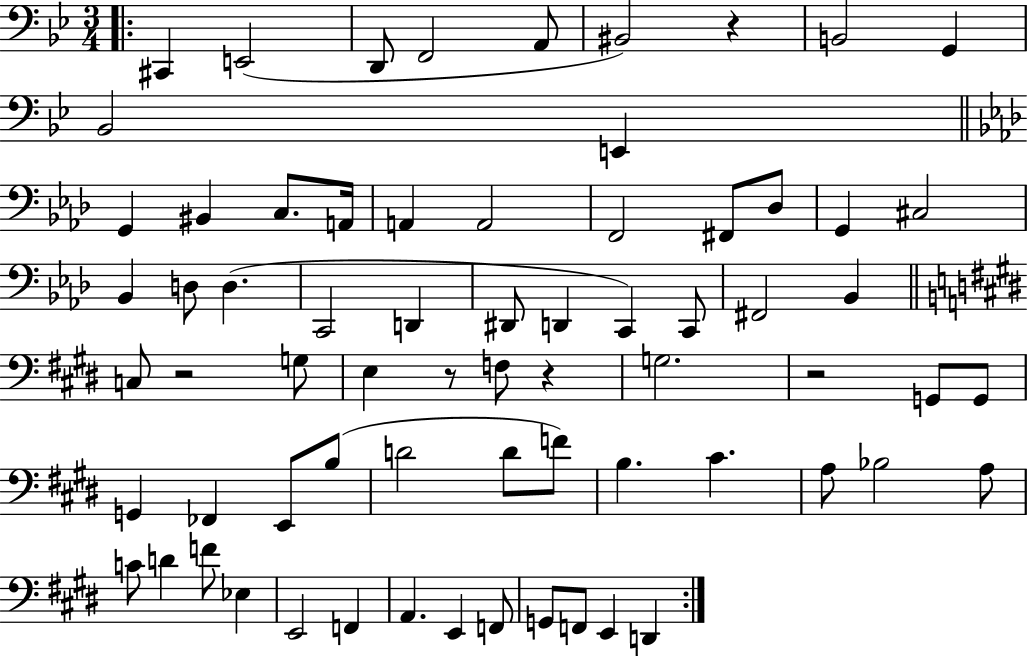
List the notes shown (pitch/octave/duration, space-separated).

C#2/q E2/h D2/e F2/h A2/e B#2/h R/q B2/h G2/q Bb2/h E2/q G2/q B#2/q C3/e. A2/s A2/q A2/h F2/h F#2/e Db3/e G2/q C#3/h Bb2/q D3/e D3/q. C2/h D2/q D#2/e D2/q C2/q C2/e F#2/h Bb2/q C3/e R/h G3/e E3/q R/e F3/e R/q G3/h. R/h G2/e G2/e G2/q Fb2/q E2/e B3/e D4/h D4/e F4/e B3/q. C#4/q. A3/e Bb3/h A3/e C4/e D4/q F4/e Eb3/q E2/h F2/q A2/q. E2/q F2/e G2/e F2/e E2/q D2/q